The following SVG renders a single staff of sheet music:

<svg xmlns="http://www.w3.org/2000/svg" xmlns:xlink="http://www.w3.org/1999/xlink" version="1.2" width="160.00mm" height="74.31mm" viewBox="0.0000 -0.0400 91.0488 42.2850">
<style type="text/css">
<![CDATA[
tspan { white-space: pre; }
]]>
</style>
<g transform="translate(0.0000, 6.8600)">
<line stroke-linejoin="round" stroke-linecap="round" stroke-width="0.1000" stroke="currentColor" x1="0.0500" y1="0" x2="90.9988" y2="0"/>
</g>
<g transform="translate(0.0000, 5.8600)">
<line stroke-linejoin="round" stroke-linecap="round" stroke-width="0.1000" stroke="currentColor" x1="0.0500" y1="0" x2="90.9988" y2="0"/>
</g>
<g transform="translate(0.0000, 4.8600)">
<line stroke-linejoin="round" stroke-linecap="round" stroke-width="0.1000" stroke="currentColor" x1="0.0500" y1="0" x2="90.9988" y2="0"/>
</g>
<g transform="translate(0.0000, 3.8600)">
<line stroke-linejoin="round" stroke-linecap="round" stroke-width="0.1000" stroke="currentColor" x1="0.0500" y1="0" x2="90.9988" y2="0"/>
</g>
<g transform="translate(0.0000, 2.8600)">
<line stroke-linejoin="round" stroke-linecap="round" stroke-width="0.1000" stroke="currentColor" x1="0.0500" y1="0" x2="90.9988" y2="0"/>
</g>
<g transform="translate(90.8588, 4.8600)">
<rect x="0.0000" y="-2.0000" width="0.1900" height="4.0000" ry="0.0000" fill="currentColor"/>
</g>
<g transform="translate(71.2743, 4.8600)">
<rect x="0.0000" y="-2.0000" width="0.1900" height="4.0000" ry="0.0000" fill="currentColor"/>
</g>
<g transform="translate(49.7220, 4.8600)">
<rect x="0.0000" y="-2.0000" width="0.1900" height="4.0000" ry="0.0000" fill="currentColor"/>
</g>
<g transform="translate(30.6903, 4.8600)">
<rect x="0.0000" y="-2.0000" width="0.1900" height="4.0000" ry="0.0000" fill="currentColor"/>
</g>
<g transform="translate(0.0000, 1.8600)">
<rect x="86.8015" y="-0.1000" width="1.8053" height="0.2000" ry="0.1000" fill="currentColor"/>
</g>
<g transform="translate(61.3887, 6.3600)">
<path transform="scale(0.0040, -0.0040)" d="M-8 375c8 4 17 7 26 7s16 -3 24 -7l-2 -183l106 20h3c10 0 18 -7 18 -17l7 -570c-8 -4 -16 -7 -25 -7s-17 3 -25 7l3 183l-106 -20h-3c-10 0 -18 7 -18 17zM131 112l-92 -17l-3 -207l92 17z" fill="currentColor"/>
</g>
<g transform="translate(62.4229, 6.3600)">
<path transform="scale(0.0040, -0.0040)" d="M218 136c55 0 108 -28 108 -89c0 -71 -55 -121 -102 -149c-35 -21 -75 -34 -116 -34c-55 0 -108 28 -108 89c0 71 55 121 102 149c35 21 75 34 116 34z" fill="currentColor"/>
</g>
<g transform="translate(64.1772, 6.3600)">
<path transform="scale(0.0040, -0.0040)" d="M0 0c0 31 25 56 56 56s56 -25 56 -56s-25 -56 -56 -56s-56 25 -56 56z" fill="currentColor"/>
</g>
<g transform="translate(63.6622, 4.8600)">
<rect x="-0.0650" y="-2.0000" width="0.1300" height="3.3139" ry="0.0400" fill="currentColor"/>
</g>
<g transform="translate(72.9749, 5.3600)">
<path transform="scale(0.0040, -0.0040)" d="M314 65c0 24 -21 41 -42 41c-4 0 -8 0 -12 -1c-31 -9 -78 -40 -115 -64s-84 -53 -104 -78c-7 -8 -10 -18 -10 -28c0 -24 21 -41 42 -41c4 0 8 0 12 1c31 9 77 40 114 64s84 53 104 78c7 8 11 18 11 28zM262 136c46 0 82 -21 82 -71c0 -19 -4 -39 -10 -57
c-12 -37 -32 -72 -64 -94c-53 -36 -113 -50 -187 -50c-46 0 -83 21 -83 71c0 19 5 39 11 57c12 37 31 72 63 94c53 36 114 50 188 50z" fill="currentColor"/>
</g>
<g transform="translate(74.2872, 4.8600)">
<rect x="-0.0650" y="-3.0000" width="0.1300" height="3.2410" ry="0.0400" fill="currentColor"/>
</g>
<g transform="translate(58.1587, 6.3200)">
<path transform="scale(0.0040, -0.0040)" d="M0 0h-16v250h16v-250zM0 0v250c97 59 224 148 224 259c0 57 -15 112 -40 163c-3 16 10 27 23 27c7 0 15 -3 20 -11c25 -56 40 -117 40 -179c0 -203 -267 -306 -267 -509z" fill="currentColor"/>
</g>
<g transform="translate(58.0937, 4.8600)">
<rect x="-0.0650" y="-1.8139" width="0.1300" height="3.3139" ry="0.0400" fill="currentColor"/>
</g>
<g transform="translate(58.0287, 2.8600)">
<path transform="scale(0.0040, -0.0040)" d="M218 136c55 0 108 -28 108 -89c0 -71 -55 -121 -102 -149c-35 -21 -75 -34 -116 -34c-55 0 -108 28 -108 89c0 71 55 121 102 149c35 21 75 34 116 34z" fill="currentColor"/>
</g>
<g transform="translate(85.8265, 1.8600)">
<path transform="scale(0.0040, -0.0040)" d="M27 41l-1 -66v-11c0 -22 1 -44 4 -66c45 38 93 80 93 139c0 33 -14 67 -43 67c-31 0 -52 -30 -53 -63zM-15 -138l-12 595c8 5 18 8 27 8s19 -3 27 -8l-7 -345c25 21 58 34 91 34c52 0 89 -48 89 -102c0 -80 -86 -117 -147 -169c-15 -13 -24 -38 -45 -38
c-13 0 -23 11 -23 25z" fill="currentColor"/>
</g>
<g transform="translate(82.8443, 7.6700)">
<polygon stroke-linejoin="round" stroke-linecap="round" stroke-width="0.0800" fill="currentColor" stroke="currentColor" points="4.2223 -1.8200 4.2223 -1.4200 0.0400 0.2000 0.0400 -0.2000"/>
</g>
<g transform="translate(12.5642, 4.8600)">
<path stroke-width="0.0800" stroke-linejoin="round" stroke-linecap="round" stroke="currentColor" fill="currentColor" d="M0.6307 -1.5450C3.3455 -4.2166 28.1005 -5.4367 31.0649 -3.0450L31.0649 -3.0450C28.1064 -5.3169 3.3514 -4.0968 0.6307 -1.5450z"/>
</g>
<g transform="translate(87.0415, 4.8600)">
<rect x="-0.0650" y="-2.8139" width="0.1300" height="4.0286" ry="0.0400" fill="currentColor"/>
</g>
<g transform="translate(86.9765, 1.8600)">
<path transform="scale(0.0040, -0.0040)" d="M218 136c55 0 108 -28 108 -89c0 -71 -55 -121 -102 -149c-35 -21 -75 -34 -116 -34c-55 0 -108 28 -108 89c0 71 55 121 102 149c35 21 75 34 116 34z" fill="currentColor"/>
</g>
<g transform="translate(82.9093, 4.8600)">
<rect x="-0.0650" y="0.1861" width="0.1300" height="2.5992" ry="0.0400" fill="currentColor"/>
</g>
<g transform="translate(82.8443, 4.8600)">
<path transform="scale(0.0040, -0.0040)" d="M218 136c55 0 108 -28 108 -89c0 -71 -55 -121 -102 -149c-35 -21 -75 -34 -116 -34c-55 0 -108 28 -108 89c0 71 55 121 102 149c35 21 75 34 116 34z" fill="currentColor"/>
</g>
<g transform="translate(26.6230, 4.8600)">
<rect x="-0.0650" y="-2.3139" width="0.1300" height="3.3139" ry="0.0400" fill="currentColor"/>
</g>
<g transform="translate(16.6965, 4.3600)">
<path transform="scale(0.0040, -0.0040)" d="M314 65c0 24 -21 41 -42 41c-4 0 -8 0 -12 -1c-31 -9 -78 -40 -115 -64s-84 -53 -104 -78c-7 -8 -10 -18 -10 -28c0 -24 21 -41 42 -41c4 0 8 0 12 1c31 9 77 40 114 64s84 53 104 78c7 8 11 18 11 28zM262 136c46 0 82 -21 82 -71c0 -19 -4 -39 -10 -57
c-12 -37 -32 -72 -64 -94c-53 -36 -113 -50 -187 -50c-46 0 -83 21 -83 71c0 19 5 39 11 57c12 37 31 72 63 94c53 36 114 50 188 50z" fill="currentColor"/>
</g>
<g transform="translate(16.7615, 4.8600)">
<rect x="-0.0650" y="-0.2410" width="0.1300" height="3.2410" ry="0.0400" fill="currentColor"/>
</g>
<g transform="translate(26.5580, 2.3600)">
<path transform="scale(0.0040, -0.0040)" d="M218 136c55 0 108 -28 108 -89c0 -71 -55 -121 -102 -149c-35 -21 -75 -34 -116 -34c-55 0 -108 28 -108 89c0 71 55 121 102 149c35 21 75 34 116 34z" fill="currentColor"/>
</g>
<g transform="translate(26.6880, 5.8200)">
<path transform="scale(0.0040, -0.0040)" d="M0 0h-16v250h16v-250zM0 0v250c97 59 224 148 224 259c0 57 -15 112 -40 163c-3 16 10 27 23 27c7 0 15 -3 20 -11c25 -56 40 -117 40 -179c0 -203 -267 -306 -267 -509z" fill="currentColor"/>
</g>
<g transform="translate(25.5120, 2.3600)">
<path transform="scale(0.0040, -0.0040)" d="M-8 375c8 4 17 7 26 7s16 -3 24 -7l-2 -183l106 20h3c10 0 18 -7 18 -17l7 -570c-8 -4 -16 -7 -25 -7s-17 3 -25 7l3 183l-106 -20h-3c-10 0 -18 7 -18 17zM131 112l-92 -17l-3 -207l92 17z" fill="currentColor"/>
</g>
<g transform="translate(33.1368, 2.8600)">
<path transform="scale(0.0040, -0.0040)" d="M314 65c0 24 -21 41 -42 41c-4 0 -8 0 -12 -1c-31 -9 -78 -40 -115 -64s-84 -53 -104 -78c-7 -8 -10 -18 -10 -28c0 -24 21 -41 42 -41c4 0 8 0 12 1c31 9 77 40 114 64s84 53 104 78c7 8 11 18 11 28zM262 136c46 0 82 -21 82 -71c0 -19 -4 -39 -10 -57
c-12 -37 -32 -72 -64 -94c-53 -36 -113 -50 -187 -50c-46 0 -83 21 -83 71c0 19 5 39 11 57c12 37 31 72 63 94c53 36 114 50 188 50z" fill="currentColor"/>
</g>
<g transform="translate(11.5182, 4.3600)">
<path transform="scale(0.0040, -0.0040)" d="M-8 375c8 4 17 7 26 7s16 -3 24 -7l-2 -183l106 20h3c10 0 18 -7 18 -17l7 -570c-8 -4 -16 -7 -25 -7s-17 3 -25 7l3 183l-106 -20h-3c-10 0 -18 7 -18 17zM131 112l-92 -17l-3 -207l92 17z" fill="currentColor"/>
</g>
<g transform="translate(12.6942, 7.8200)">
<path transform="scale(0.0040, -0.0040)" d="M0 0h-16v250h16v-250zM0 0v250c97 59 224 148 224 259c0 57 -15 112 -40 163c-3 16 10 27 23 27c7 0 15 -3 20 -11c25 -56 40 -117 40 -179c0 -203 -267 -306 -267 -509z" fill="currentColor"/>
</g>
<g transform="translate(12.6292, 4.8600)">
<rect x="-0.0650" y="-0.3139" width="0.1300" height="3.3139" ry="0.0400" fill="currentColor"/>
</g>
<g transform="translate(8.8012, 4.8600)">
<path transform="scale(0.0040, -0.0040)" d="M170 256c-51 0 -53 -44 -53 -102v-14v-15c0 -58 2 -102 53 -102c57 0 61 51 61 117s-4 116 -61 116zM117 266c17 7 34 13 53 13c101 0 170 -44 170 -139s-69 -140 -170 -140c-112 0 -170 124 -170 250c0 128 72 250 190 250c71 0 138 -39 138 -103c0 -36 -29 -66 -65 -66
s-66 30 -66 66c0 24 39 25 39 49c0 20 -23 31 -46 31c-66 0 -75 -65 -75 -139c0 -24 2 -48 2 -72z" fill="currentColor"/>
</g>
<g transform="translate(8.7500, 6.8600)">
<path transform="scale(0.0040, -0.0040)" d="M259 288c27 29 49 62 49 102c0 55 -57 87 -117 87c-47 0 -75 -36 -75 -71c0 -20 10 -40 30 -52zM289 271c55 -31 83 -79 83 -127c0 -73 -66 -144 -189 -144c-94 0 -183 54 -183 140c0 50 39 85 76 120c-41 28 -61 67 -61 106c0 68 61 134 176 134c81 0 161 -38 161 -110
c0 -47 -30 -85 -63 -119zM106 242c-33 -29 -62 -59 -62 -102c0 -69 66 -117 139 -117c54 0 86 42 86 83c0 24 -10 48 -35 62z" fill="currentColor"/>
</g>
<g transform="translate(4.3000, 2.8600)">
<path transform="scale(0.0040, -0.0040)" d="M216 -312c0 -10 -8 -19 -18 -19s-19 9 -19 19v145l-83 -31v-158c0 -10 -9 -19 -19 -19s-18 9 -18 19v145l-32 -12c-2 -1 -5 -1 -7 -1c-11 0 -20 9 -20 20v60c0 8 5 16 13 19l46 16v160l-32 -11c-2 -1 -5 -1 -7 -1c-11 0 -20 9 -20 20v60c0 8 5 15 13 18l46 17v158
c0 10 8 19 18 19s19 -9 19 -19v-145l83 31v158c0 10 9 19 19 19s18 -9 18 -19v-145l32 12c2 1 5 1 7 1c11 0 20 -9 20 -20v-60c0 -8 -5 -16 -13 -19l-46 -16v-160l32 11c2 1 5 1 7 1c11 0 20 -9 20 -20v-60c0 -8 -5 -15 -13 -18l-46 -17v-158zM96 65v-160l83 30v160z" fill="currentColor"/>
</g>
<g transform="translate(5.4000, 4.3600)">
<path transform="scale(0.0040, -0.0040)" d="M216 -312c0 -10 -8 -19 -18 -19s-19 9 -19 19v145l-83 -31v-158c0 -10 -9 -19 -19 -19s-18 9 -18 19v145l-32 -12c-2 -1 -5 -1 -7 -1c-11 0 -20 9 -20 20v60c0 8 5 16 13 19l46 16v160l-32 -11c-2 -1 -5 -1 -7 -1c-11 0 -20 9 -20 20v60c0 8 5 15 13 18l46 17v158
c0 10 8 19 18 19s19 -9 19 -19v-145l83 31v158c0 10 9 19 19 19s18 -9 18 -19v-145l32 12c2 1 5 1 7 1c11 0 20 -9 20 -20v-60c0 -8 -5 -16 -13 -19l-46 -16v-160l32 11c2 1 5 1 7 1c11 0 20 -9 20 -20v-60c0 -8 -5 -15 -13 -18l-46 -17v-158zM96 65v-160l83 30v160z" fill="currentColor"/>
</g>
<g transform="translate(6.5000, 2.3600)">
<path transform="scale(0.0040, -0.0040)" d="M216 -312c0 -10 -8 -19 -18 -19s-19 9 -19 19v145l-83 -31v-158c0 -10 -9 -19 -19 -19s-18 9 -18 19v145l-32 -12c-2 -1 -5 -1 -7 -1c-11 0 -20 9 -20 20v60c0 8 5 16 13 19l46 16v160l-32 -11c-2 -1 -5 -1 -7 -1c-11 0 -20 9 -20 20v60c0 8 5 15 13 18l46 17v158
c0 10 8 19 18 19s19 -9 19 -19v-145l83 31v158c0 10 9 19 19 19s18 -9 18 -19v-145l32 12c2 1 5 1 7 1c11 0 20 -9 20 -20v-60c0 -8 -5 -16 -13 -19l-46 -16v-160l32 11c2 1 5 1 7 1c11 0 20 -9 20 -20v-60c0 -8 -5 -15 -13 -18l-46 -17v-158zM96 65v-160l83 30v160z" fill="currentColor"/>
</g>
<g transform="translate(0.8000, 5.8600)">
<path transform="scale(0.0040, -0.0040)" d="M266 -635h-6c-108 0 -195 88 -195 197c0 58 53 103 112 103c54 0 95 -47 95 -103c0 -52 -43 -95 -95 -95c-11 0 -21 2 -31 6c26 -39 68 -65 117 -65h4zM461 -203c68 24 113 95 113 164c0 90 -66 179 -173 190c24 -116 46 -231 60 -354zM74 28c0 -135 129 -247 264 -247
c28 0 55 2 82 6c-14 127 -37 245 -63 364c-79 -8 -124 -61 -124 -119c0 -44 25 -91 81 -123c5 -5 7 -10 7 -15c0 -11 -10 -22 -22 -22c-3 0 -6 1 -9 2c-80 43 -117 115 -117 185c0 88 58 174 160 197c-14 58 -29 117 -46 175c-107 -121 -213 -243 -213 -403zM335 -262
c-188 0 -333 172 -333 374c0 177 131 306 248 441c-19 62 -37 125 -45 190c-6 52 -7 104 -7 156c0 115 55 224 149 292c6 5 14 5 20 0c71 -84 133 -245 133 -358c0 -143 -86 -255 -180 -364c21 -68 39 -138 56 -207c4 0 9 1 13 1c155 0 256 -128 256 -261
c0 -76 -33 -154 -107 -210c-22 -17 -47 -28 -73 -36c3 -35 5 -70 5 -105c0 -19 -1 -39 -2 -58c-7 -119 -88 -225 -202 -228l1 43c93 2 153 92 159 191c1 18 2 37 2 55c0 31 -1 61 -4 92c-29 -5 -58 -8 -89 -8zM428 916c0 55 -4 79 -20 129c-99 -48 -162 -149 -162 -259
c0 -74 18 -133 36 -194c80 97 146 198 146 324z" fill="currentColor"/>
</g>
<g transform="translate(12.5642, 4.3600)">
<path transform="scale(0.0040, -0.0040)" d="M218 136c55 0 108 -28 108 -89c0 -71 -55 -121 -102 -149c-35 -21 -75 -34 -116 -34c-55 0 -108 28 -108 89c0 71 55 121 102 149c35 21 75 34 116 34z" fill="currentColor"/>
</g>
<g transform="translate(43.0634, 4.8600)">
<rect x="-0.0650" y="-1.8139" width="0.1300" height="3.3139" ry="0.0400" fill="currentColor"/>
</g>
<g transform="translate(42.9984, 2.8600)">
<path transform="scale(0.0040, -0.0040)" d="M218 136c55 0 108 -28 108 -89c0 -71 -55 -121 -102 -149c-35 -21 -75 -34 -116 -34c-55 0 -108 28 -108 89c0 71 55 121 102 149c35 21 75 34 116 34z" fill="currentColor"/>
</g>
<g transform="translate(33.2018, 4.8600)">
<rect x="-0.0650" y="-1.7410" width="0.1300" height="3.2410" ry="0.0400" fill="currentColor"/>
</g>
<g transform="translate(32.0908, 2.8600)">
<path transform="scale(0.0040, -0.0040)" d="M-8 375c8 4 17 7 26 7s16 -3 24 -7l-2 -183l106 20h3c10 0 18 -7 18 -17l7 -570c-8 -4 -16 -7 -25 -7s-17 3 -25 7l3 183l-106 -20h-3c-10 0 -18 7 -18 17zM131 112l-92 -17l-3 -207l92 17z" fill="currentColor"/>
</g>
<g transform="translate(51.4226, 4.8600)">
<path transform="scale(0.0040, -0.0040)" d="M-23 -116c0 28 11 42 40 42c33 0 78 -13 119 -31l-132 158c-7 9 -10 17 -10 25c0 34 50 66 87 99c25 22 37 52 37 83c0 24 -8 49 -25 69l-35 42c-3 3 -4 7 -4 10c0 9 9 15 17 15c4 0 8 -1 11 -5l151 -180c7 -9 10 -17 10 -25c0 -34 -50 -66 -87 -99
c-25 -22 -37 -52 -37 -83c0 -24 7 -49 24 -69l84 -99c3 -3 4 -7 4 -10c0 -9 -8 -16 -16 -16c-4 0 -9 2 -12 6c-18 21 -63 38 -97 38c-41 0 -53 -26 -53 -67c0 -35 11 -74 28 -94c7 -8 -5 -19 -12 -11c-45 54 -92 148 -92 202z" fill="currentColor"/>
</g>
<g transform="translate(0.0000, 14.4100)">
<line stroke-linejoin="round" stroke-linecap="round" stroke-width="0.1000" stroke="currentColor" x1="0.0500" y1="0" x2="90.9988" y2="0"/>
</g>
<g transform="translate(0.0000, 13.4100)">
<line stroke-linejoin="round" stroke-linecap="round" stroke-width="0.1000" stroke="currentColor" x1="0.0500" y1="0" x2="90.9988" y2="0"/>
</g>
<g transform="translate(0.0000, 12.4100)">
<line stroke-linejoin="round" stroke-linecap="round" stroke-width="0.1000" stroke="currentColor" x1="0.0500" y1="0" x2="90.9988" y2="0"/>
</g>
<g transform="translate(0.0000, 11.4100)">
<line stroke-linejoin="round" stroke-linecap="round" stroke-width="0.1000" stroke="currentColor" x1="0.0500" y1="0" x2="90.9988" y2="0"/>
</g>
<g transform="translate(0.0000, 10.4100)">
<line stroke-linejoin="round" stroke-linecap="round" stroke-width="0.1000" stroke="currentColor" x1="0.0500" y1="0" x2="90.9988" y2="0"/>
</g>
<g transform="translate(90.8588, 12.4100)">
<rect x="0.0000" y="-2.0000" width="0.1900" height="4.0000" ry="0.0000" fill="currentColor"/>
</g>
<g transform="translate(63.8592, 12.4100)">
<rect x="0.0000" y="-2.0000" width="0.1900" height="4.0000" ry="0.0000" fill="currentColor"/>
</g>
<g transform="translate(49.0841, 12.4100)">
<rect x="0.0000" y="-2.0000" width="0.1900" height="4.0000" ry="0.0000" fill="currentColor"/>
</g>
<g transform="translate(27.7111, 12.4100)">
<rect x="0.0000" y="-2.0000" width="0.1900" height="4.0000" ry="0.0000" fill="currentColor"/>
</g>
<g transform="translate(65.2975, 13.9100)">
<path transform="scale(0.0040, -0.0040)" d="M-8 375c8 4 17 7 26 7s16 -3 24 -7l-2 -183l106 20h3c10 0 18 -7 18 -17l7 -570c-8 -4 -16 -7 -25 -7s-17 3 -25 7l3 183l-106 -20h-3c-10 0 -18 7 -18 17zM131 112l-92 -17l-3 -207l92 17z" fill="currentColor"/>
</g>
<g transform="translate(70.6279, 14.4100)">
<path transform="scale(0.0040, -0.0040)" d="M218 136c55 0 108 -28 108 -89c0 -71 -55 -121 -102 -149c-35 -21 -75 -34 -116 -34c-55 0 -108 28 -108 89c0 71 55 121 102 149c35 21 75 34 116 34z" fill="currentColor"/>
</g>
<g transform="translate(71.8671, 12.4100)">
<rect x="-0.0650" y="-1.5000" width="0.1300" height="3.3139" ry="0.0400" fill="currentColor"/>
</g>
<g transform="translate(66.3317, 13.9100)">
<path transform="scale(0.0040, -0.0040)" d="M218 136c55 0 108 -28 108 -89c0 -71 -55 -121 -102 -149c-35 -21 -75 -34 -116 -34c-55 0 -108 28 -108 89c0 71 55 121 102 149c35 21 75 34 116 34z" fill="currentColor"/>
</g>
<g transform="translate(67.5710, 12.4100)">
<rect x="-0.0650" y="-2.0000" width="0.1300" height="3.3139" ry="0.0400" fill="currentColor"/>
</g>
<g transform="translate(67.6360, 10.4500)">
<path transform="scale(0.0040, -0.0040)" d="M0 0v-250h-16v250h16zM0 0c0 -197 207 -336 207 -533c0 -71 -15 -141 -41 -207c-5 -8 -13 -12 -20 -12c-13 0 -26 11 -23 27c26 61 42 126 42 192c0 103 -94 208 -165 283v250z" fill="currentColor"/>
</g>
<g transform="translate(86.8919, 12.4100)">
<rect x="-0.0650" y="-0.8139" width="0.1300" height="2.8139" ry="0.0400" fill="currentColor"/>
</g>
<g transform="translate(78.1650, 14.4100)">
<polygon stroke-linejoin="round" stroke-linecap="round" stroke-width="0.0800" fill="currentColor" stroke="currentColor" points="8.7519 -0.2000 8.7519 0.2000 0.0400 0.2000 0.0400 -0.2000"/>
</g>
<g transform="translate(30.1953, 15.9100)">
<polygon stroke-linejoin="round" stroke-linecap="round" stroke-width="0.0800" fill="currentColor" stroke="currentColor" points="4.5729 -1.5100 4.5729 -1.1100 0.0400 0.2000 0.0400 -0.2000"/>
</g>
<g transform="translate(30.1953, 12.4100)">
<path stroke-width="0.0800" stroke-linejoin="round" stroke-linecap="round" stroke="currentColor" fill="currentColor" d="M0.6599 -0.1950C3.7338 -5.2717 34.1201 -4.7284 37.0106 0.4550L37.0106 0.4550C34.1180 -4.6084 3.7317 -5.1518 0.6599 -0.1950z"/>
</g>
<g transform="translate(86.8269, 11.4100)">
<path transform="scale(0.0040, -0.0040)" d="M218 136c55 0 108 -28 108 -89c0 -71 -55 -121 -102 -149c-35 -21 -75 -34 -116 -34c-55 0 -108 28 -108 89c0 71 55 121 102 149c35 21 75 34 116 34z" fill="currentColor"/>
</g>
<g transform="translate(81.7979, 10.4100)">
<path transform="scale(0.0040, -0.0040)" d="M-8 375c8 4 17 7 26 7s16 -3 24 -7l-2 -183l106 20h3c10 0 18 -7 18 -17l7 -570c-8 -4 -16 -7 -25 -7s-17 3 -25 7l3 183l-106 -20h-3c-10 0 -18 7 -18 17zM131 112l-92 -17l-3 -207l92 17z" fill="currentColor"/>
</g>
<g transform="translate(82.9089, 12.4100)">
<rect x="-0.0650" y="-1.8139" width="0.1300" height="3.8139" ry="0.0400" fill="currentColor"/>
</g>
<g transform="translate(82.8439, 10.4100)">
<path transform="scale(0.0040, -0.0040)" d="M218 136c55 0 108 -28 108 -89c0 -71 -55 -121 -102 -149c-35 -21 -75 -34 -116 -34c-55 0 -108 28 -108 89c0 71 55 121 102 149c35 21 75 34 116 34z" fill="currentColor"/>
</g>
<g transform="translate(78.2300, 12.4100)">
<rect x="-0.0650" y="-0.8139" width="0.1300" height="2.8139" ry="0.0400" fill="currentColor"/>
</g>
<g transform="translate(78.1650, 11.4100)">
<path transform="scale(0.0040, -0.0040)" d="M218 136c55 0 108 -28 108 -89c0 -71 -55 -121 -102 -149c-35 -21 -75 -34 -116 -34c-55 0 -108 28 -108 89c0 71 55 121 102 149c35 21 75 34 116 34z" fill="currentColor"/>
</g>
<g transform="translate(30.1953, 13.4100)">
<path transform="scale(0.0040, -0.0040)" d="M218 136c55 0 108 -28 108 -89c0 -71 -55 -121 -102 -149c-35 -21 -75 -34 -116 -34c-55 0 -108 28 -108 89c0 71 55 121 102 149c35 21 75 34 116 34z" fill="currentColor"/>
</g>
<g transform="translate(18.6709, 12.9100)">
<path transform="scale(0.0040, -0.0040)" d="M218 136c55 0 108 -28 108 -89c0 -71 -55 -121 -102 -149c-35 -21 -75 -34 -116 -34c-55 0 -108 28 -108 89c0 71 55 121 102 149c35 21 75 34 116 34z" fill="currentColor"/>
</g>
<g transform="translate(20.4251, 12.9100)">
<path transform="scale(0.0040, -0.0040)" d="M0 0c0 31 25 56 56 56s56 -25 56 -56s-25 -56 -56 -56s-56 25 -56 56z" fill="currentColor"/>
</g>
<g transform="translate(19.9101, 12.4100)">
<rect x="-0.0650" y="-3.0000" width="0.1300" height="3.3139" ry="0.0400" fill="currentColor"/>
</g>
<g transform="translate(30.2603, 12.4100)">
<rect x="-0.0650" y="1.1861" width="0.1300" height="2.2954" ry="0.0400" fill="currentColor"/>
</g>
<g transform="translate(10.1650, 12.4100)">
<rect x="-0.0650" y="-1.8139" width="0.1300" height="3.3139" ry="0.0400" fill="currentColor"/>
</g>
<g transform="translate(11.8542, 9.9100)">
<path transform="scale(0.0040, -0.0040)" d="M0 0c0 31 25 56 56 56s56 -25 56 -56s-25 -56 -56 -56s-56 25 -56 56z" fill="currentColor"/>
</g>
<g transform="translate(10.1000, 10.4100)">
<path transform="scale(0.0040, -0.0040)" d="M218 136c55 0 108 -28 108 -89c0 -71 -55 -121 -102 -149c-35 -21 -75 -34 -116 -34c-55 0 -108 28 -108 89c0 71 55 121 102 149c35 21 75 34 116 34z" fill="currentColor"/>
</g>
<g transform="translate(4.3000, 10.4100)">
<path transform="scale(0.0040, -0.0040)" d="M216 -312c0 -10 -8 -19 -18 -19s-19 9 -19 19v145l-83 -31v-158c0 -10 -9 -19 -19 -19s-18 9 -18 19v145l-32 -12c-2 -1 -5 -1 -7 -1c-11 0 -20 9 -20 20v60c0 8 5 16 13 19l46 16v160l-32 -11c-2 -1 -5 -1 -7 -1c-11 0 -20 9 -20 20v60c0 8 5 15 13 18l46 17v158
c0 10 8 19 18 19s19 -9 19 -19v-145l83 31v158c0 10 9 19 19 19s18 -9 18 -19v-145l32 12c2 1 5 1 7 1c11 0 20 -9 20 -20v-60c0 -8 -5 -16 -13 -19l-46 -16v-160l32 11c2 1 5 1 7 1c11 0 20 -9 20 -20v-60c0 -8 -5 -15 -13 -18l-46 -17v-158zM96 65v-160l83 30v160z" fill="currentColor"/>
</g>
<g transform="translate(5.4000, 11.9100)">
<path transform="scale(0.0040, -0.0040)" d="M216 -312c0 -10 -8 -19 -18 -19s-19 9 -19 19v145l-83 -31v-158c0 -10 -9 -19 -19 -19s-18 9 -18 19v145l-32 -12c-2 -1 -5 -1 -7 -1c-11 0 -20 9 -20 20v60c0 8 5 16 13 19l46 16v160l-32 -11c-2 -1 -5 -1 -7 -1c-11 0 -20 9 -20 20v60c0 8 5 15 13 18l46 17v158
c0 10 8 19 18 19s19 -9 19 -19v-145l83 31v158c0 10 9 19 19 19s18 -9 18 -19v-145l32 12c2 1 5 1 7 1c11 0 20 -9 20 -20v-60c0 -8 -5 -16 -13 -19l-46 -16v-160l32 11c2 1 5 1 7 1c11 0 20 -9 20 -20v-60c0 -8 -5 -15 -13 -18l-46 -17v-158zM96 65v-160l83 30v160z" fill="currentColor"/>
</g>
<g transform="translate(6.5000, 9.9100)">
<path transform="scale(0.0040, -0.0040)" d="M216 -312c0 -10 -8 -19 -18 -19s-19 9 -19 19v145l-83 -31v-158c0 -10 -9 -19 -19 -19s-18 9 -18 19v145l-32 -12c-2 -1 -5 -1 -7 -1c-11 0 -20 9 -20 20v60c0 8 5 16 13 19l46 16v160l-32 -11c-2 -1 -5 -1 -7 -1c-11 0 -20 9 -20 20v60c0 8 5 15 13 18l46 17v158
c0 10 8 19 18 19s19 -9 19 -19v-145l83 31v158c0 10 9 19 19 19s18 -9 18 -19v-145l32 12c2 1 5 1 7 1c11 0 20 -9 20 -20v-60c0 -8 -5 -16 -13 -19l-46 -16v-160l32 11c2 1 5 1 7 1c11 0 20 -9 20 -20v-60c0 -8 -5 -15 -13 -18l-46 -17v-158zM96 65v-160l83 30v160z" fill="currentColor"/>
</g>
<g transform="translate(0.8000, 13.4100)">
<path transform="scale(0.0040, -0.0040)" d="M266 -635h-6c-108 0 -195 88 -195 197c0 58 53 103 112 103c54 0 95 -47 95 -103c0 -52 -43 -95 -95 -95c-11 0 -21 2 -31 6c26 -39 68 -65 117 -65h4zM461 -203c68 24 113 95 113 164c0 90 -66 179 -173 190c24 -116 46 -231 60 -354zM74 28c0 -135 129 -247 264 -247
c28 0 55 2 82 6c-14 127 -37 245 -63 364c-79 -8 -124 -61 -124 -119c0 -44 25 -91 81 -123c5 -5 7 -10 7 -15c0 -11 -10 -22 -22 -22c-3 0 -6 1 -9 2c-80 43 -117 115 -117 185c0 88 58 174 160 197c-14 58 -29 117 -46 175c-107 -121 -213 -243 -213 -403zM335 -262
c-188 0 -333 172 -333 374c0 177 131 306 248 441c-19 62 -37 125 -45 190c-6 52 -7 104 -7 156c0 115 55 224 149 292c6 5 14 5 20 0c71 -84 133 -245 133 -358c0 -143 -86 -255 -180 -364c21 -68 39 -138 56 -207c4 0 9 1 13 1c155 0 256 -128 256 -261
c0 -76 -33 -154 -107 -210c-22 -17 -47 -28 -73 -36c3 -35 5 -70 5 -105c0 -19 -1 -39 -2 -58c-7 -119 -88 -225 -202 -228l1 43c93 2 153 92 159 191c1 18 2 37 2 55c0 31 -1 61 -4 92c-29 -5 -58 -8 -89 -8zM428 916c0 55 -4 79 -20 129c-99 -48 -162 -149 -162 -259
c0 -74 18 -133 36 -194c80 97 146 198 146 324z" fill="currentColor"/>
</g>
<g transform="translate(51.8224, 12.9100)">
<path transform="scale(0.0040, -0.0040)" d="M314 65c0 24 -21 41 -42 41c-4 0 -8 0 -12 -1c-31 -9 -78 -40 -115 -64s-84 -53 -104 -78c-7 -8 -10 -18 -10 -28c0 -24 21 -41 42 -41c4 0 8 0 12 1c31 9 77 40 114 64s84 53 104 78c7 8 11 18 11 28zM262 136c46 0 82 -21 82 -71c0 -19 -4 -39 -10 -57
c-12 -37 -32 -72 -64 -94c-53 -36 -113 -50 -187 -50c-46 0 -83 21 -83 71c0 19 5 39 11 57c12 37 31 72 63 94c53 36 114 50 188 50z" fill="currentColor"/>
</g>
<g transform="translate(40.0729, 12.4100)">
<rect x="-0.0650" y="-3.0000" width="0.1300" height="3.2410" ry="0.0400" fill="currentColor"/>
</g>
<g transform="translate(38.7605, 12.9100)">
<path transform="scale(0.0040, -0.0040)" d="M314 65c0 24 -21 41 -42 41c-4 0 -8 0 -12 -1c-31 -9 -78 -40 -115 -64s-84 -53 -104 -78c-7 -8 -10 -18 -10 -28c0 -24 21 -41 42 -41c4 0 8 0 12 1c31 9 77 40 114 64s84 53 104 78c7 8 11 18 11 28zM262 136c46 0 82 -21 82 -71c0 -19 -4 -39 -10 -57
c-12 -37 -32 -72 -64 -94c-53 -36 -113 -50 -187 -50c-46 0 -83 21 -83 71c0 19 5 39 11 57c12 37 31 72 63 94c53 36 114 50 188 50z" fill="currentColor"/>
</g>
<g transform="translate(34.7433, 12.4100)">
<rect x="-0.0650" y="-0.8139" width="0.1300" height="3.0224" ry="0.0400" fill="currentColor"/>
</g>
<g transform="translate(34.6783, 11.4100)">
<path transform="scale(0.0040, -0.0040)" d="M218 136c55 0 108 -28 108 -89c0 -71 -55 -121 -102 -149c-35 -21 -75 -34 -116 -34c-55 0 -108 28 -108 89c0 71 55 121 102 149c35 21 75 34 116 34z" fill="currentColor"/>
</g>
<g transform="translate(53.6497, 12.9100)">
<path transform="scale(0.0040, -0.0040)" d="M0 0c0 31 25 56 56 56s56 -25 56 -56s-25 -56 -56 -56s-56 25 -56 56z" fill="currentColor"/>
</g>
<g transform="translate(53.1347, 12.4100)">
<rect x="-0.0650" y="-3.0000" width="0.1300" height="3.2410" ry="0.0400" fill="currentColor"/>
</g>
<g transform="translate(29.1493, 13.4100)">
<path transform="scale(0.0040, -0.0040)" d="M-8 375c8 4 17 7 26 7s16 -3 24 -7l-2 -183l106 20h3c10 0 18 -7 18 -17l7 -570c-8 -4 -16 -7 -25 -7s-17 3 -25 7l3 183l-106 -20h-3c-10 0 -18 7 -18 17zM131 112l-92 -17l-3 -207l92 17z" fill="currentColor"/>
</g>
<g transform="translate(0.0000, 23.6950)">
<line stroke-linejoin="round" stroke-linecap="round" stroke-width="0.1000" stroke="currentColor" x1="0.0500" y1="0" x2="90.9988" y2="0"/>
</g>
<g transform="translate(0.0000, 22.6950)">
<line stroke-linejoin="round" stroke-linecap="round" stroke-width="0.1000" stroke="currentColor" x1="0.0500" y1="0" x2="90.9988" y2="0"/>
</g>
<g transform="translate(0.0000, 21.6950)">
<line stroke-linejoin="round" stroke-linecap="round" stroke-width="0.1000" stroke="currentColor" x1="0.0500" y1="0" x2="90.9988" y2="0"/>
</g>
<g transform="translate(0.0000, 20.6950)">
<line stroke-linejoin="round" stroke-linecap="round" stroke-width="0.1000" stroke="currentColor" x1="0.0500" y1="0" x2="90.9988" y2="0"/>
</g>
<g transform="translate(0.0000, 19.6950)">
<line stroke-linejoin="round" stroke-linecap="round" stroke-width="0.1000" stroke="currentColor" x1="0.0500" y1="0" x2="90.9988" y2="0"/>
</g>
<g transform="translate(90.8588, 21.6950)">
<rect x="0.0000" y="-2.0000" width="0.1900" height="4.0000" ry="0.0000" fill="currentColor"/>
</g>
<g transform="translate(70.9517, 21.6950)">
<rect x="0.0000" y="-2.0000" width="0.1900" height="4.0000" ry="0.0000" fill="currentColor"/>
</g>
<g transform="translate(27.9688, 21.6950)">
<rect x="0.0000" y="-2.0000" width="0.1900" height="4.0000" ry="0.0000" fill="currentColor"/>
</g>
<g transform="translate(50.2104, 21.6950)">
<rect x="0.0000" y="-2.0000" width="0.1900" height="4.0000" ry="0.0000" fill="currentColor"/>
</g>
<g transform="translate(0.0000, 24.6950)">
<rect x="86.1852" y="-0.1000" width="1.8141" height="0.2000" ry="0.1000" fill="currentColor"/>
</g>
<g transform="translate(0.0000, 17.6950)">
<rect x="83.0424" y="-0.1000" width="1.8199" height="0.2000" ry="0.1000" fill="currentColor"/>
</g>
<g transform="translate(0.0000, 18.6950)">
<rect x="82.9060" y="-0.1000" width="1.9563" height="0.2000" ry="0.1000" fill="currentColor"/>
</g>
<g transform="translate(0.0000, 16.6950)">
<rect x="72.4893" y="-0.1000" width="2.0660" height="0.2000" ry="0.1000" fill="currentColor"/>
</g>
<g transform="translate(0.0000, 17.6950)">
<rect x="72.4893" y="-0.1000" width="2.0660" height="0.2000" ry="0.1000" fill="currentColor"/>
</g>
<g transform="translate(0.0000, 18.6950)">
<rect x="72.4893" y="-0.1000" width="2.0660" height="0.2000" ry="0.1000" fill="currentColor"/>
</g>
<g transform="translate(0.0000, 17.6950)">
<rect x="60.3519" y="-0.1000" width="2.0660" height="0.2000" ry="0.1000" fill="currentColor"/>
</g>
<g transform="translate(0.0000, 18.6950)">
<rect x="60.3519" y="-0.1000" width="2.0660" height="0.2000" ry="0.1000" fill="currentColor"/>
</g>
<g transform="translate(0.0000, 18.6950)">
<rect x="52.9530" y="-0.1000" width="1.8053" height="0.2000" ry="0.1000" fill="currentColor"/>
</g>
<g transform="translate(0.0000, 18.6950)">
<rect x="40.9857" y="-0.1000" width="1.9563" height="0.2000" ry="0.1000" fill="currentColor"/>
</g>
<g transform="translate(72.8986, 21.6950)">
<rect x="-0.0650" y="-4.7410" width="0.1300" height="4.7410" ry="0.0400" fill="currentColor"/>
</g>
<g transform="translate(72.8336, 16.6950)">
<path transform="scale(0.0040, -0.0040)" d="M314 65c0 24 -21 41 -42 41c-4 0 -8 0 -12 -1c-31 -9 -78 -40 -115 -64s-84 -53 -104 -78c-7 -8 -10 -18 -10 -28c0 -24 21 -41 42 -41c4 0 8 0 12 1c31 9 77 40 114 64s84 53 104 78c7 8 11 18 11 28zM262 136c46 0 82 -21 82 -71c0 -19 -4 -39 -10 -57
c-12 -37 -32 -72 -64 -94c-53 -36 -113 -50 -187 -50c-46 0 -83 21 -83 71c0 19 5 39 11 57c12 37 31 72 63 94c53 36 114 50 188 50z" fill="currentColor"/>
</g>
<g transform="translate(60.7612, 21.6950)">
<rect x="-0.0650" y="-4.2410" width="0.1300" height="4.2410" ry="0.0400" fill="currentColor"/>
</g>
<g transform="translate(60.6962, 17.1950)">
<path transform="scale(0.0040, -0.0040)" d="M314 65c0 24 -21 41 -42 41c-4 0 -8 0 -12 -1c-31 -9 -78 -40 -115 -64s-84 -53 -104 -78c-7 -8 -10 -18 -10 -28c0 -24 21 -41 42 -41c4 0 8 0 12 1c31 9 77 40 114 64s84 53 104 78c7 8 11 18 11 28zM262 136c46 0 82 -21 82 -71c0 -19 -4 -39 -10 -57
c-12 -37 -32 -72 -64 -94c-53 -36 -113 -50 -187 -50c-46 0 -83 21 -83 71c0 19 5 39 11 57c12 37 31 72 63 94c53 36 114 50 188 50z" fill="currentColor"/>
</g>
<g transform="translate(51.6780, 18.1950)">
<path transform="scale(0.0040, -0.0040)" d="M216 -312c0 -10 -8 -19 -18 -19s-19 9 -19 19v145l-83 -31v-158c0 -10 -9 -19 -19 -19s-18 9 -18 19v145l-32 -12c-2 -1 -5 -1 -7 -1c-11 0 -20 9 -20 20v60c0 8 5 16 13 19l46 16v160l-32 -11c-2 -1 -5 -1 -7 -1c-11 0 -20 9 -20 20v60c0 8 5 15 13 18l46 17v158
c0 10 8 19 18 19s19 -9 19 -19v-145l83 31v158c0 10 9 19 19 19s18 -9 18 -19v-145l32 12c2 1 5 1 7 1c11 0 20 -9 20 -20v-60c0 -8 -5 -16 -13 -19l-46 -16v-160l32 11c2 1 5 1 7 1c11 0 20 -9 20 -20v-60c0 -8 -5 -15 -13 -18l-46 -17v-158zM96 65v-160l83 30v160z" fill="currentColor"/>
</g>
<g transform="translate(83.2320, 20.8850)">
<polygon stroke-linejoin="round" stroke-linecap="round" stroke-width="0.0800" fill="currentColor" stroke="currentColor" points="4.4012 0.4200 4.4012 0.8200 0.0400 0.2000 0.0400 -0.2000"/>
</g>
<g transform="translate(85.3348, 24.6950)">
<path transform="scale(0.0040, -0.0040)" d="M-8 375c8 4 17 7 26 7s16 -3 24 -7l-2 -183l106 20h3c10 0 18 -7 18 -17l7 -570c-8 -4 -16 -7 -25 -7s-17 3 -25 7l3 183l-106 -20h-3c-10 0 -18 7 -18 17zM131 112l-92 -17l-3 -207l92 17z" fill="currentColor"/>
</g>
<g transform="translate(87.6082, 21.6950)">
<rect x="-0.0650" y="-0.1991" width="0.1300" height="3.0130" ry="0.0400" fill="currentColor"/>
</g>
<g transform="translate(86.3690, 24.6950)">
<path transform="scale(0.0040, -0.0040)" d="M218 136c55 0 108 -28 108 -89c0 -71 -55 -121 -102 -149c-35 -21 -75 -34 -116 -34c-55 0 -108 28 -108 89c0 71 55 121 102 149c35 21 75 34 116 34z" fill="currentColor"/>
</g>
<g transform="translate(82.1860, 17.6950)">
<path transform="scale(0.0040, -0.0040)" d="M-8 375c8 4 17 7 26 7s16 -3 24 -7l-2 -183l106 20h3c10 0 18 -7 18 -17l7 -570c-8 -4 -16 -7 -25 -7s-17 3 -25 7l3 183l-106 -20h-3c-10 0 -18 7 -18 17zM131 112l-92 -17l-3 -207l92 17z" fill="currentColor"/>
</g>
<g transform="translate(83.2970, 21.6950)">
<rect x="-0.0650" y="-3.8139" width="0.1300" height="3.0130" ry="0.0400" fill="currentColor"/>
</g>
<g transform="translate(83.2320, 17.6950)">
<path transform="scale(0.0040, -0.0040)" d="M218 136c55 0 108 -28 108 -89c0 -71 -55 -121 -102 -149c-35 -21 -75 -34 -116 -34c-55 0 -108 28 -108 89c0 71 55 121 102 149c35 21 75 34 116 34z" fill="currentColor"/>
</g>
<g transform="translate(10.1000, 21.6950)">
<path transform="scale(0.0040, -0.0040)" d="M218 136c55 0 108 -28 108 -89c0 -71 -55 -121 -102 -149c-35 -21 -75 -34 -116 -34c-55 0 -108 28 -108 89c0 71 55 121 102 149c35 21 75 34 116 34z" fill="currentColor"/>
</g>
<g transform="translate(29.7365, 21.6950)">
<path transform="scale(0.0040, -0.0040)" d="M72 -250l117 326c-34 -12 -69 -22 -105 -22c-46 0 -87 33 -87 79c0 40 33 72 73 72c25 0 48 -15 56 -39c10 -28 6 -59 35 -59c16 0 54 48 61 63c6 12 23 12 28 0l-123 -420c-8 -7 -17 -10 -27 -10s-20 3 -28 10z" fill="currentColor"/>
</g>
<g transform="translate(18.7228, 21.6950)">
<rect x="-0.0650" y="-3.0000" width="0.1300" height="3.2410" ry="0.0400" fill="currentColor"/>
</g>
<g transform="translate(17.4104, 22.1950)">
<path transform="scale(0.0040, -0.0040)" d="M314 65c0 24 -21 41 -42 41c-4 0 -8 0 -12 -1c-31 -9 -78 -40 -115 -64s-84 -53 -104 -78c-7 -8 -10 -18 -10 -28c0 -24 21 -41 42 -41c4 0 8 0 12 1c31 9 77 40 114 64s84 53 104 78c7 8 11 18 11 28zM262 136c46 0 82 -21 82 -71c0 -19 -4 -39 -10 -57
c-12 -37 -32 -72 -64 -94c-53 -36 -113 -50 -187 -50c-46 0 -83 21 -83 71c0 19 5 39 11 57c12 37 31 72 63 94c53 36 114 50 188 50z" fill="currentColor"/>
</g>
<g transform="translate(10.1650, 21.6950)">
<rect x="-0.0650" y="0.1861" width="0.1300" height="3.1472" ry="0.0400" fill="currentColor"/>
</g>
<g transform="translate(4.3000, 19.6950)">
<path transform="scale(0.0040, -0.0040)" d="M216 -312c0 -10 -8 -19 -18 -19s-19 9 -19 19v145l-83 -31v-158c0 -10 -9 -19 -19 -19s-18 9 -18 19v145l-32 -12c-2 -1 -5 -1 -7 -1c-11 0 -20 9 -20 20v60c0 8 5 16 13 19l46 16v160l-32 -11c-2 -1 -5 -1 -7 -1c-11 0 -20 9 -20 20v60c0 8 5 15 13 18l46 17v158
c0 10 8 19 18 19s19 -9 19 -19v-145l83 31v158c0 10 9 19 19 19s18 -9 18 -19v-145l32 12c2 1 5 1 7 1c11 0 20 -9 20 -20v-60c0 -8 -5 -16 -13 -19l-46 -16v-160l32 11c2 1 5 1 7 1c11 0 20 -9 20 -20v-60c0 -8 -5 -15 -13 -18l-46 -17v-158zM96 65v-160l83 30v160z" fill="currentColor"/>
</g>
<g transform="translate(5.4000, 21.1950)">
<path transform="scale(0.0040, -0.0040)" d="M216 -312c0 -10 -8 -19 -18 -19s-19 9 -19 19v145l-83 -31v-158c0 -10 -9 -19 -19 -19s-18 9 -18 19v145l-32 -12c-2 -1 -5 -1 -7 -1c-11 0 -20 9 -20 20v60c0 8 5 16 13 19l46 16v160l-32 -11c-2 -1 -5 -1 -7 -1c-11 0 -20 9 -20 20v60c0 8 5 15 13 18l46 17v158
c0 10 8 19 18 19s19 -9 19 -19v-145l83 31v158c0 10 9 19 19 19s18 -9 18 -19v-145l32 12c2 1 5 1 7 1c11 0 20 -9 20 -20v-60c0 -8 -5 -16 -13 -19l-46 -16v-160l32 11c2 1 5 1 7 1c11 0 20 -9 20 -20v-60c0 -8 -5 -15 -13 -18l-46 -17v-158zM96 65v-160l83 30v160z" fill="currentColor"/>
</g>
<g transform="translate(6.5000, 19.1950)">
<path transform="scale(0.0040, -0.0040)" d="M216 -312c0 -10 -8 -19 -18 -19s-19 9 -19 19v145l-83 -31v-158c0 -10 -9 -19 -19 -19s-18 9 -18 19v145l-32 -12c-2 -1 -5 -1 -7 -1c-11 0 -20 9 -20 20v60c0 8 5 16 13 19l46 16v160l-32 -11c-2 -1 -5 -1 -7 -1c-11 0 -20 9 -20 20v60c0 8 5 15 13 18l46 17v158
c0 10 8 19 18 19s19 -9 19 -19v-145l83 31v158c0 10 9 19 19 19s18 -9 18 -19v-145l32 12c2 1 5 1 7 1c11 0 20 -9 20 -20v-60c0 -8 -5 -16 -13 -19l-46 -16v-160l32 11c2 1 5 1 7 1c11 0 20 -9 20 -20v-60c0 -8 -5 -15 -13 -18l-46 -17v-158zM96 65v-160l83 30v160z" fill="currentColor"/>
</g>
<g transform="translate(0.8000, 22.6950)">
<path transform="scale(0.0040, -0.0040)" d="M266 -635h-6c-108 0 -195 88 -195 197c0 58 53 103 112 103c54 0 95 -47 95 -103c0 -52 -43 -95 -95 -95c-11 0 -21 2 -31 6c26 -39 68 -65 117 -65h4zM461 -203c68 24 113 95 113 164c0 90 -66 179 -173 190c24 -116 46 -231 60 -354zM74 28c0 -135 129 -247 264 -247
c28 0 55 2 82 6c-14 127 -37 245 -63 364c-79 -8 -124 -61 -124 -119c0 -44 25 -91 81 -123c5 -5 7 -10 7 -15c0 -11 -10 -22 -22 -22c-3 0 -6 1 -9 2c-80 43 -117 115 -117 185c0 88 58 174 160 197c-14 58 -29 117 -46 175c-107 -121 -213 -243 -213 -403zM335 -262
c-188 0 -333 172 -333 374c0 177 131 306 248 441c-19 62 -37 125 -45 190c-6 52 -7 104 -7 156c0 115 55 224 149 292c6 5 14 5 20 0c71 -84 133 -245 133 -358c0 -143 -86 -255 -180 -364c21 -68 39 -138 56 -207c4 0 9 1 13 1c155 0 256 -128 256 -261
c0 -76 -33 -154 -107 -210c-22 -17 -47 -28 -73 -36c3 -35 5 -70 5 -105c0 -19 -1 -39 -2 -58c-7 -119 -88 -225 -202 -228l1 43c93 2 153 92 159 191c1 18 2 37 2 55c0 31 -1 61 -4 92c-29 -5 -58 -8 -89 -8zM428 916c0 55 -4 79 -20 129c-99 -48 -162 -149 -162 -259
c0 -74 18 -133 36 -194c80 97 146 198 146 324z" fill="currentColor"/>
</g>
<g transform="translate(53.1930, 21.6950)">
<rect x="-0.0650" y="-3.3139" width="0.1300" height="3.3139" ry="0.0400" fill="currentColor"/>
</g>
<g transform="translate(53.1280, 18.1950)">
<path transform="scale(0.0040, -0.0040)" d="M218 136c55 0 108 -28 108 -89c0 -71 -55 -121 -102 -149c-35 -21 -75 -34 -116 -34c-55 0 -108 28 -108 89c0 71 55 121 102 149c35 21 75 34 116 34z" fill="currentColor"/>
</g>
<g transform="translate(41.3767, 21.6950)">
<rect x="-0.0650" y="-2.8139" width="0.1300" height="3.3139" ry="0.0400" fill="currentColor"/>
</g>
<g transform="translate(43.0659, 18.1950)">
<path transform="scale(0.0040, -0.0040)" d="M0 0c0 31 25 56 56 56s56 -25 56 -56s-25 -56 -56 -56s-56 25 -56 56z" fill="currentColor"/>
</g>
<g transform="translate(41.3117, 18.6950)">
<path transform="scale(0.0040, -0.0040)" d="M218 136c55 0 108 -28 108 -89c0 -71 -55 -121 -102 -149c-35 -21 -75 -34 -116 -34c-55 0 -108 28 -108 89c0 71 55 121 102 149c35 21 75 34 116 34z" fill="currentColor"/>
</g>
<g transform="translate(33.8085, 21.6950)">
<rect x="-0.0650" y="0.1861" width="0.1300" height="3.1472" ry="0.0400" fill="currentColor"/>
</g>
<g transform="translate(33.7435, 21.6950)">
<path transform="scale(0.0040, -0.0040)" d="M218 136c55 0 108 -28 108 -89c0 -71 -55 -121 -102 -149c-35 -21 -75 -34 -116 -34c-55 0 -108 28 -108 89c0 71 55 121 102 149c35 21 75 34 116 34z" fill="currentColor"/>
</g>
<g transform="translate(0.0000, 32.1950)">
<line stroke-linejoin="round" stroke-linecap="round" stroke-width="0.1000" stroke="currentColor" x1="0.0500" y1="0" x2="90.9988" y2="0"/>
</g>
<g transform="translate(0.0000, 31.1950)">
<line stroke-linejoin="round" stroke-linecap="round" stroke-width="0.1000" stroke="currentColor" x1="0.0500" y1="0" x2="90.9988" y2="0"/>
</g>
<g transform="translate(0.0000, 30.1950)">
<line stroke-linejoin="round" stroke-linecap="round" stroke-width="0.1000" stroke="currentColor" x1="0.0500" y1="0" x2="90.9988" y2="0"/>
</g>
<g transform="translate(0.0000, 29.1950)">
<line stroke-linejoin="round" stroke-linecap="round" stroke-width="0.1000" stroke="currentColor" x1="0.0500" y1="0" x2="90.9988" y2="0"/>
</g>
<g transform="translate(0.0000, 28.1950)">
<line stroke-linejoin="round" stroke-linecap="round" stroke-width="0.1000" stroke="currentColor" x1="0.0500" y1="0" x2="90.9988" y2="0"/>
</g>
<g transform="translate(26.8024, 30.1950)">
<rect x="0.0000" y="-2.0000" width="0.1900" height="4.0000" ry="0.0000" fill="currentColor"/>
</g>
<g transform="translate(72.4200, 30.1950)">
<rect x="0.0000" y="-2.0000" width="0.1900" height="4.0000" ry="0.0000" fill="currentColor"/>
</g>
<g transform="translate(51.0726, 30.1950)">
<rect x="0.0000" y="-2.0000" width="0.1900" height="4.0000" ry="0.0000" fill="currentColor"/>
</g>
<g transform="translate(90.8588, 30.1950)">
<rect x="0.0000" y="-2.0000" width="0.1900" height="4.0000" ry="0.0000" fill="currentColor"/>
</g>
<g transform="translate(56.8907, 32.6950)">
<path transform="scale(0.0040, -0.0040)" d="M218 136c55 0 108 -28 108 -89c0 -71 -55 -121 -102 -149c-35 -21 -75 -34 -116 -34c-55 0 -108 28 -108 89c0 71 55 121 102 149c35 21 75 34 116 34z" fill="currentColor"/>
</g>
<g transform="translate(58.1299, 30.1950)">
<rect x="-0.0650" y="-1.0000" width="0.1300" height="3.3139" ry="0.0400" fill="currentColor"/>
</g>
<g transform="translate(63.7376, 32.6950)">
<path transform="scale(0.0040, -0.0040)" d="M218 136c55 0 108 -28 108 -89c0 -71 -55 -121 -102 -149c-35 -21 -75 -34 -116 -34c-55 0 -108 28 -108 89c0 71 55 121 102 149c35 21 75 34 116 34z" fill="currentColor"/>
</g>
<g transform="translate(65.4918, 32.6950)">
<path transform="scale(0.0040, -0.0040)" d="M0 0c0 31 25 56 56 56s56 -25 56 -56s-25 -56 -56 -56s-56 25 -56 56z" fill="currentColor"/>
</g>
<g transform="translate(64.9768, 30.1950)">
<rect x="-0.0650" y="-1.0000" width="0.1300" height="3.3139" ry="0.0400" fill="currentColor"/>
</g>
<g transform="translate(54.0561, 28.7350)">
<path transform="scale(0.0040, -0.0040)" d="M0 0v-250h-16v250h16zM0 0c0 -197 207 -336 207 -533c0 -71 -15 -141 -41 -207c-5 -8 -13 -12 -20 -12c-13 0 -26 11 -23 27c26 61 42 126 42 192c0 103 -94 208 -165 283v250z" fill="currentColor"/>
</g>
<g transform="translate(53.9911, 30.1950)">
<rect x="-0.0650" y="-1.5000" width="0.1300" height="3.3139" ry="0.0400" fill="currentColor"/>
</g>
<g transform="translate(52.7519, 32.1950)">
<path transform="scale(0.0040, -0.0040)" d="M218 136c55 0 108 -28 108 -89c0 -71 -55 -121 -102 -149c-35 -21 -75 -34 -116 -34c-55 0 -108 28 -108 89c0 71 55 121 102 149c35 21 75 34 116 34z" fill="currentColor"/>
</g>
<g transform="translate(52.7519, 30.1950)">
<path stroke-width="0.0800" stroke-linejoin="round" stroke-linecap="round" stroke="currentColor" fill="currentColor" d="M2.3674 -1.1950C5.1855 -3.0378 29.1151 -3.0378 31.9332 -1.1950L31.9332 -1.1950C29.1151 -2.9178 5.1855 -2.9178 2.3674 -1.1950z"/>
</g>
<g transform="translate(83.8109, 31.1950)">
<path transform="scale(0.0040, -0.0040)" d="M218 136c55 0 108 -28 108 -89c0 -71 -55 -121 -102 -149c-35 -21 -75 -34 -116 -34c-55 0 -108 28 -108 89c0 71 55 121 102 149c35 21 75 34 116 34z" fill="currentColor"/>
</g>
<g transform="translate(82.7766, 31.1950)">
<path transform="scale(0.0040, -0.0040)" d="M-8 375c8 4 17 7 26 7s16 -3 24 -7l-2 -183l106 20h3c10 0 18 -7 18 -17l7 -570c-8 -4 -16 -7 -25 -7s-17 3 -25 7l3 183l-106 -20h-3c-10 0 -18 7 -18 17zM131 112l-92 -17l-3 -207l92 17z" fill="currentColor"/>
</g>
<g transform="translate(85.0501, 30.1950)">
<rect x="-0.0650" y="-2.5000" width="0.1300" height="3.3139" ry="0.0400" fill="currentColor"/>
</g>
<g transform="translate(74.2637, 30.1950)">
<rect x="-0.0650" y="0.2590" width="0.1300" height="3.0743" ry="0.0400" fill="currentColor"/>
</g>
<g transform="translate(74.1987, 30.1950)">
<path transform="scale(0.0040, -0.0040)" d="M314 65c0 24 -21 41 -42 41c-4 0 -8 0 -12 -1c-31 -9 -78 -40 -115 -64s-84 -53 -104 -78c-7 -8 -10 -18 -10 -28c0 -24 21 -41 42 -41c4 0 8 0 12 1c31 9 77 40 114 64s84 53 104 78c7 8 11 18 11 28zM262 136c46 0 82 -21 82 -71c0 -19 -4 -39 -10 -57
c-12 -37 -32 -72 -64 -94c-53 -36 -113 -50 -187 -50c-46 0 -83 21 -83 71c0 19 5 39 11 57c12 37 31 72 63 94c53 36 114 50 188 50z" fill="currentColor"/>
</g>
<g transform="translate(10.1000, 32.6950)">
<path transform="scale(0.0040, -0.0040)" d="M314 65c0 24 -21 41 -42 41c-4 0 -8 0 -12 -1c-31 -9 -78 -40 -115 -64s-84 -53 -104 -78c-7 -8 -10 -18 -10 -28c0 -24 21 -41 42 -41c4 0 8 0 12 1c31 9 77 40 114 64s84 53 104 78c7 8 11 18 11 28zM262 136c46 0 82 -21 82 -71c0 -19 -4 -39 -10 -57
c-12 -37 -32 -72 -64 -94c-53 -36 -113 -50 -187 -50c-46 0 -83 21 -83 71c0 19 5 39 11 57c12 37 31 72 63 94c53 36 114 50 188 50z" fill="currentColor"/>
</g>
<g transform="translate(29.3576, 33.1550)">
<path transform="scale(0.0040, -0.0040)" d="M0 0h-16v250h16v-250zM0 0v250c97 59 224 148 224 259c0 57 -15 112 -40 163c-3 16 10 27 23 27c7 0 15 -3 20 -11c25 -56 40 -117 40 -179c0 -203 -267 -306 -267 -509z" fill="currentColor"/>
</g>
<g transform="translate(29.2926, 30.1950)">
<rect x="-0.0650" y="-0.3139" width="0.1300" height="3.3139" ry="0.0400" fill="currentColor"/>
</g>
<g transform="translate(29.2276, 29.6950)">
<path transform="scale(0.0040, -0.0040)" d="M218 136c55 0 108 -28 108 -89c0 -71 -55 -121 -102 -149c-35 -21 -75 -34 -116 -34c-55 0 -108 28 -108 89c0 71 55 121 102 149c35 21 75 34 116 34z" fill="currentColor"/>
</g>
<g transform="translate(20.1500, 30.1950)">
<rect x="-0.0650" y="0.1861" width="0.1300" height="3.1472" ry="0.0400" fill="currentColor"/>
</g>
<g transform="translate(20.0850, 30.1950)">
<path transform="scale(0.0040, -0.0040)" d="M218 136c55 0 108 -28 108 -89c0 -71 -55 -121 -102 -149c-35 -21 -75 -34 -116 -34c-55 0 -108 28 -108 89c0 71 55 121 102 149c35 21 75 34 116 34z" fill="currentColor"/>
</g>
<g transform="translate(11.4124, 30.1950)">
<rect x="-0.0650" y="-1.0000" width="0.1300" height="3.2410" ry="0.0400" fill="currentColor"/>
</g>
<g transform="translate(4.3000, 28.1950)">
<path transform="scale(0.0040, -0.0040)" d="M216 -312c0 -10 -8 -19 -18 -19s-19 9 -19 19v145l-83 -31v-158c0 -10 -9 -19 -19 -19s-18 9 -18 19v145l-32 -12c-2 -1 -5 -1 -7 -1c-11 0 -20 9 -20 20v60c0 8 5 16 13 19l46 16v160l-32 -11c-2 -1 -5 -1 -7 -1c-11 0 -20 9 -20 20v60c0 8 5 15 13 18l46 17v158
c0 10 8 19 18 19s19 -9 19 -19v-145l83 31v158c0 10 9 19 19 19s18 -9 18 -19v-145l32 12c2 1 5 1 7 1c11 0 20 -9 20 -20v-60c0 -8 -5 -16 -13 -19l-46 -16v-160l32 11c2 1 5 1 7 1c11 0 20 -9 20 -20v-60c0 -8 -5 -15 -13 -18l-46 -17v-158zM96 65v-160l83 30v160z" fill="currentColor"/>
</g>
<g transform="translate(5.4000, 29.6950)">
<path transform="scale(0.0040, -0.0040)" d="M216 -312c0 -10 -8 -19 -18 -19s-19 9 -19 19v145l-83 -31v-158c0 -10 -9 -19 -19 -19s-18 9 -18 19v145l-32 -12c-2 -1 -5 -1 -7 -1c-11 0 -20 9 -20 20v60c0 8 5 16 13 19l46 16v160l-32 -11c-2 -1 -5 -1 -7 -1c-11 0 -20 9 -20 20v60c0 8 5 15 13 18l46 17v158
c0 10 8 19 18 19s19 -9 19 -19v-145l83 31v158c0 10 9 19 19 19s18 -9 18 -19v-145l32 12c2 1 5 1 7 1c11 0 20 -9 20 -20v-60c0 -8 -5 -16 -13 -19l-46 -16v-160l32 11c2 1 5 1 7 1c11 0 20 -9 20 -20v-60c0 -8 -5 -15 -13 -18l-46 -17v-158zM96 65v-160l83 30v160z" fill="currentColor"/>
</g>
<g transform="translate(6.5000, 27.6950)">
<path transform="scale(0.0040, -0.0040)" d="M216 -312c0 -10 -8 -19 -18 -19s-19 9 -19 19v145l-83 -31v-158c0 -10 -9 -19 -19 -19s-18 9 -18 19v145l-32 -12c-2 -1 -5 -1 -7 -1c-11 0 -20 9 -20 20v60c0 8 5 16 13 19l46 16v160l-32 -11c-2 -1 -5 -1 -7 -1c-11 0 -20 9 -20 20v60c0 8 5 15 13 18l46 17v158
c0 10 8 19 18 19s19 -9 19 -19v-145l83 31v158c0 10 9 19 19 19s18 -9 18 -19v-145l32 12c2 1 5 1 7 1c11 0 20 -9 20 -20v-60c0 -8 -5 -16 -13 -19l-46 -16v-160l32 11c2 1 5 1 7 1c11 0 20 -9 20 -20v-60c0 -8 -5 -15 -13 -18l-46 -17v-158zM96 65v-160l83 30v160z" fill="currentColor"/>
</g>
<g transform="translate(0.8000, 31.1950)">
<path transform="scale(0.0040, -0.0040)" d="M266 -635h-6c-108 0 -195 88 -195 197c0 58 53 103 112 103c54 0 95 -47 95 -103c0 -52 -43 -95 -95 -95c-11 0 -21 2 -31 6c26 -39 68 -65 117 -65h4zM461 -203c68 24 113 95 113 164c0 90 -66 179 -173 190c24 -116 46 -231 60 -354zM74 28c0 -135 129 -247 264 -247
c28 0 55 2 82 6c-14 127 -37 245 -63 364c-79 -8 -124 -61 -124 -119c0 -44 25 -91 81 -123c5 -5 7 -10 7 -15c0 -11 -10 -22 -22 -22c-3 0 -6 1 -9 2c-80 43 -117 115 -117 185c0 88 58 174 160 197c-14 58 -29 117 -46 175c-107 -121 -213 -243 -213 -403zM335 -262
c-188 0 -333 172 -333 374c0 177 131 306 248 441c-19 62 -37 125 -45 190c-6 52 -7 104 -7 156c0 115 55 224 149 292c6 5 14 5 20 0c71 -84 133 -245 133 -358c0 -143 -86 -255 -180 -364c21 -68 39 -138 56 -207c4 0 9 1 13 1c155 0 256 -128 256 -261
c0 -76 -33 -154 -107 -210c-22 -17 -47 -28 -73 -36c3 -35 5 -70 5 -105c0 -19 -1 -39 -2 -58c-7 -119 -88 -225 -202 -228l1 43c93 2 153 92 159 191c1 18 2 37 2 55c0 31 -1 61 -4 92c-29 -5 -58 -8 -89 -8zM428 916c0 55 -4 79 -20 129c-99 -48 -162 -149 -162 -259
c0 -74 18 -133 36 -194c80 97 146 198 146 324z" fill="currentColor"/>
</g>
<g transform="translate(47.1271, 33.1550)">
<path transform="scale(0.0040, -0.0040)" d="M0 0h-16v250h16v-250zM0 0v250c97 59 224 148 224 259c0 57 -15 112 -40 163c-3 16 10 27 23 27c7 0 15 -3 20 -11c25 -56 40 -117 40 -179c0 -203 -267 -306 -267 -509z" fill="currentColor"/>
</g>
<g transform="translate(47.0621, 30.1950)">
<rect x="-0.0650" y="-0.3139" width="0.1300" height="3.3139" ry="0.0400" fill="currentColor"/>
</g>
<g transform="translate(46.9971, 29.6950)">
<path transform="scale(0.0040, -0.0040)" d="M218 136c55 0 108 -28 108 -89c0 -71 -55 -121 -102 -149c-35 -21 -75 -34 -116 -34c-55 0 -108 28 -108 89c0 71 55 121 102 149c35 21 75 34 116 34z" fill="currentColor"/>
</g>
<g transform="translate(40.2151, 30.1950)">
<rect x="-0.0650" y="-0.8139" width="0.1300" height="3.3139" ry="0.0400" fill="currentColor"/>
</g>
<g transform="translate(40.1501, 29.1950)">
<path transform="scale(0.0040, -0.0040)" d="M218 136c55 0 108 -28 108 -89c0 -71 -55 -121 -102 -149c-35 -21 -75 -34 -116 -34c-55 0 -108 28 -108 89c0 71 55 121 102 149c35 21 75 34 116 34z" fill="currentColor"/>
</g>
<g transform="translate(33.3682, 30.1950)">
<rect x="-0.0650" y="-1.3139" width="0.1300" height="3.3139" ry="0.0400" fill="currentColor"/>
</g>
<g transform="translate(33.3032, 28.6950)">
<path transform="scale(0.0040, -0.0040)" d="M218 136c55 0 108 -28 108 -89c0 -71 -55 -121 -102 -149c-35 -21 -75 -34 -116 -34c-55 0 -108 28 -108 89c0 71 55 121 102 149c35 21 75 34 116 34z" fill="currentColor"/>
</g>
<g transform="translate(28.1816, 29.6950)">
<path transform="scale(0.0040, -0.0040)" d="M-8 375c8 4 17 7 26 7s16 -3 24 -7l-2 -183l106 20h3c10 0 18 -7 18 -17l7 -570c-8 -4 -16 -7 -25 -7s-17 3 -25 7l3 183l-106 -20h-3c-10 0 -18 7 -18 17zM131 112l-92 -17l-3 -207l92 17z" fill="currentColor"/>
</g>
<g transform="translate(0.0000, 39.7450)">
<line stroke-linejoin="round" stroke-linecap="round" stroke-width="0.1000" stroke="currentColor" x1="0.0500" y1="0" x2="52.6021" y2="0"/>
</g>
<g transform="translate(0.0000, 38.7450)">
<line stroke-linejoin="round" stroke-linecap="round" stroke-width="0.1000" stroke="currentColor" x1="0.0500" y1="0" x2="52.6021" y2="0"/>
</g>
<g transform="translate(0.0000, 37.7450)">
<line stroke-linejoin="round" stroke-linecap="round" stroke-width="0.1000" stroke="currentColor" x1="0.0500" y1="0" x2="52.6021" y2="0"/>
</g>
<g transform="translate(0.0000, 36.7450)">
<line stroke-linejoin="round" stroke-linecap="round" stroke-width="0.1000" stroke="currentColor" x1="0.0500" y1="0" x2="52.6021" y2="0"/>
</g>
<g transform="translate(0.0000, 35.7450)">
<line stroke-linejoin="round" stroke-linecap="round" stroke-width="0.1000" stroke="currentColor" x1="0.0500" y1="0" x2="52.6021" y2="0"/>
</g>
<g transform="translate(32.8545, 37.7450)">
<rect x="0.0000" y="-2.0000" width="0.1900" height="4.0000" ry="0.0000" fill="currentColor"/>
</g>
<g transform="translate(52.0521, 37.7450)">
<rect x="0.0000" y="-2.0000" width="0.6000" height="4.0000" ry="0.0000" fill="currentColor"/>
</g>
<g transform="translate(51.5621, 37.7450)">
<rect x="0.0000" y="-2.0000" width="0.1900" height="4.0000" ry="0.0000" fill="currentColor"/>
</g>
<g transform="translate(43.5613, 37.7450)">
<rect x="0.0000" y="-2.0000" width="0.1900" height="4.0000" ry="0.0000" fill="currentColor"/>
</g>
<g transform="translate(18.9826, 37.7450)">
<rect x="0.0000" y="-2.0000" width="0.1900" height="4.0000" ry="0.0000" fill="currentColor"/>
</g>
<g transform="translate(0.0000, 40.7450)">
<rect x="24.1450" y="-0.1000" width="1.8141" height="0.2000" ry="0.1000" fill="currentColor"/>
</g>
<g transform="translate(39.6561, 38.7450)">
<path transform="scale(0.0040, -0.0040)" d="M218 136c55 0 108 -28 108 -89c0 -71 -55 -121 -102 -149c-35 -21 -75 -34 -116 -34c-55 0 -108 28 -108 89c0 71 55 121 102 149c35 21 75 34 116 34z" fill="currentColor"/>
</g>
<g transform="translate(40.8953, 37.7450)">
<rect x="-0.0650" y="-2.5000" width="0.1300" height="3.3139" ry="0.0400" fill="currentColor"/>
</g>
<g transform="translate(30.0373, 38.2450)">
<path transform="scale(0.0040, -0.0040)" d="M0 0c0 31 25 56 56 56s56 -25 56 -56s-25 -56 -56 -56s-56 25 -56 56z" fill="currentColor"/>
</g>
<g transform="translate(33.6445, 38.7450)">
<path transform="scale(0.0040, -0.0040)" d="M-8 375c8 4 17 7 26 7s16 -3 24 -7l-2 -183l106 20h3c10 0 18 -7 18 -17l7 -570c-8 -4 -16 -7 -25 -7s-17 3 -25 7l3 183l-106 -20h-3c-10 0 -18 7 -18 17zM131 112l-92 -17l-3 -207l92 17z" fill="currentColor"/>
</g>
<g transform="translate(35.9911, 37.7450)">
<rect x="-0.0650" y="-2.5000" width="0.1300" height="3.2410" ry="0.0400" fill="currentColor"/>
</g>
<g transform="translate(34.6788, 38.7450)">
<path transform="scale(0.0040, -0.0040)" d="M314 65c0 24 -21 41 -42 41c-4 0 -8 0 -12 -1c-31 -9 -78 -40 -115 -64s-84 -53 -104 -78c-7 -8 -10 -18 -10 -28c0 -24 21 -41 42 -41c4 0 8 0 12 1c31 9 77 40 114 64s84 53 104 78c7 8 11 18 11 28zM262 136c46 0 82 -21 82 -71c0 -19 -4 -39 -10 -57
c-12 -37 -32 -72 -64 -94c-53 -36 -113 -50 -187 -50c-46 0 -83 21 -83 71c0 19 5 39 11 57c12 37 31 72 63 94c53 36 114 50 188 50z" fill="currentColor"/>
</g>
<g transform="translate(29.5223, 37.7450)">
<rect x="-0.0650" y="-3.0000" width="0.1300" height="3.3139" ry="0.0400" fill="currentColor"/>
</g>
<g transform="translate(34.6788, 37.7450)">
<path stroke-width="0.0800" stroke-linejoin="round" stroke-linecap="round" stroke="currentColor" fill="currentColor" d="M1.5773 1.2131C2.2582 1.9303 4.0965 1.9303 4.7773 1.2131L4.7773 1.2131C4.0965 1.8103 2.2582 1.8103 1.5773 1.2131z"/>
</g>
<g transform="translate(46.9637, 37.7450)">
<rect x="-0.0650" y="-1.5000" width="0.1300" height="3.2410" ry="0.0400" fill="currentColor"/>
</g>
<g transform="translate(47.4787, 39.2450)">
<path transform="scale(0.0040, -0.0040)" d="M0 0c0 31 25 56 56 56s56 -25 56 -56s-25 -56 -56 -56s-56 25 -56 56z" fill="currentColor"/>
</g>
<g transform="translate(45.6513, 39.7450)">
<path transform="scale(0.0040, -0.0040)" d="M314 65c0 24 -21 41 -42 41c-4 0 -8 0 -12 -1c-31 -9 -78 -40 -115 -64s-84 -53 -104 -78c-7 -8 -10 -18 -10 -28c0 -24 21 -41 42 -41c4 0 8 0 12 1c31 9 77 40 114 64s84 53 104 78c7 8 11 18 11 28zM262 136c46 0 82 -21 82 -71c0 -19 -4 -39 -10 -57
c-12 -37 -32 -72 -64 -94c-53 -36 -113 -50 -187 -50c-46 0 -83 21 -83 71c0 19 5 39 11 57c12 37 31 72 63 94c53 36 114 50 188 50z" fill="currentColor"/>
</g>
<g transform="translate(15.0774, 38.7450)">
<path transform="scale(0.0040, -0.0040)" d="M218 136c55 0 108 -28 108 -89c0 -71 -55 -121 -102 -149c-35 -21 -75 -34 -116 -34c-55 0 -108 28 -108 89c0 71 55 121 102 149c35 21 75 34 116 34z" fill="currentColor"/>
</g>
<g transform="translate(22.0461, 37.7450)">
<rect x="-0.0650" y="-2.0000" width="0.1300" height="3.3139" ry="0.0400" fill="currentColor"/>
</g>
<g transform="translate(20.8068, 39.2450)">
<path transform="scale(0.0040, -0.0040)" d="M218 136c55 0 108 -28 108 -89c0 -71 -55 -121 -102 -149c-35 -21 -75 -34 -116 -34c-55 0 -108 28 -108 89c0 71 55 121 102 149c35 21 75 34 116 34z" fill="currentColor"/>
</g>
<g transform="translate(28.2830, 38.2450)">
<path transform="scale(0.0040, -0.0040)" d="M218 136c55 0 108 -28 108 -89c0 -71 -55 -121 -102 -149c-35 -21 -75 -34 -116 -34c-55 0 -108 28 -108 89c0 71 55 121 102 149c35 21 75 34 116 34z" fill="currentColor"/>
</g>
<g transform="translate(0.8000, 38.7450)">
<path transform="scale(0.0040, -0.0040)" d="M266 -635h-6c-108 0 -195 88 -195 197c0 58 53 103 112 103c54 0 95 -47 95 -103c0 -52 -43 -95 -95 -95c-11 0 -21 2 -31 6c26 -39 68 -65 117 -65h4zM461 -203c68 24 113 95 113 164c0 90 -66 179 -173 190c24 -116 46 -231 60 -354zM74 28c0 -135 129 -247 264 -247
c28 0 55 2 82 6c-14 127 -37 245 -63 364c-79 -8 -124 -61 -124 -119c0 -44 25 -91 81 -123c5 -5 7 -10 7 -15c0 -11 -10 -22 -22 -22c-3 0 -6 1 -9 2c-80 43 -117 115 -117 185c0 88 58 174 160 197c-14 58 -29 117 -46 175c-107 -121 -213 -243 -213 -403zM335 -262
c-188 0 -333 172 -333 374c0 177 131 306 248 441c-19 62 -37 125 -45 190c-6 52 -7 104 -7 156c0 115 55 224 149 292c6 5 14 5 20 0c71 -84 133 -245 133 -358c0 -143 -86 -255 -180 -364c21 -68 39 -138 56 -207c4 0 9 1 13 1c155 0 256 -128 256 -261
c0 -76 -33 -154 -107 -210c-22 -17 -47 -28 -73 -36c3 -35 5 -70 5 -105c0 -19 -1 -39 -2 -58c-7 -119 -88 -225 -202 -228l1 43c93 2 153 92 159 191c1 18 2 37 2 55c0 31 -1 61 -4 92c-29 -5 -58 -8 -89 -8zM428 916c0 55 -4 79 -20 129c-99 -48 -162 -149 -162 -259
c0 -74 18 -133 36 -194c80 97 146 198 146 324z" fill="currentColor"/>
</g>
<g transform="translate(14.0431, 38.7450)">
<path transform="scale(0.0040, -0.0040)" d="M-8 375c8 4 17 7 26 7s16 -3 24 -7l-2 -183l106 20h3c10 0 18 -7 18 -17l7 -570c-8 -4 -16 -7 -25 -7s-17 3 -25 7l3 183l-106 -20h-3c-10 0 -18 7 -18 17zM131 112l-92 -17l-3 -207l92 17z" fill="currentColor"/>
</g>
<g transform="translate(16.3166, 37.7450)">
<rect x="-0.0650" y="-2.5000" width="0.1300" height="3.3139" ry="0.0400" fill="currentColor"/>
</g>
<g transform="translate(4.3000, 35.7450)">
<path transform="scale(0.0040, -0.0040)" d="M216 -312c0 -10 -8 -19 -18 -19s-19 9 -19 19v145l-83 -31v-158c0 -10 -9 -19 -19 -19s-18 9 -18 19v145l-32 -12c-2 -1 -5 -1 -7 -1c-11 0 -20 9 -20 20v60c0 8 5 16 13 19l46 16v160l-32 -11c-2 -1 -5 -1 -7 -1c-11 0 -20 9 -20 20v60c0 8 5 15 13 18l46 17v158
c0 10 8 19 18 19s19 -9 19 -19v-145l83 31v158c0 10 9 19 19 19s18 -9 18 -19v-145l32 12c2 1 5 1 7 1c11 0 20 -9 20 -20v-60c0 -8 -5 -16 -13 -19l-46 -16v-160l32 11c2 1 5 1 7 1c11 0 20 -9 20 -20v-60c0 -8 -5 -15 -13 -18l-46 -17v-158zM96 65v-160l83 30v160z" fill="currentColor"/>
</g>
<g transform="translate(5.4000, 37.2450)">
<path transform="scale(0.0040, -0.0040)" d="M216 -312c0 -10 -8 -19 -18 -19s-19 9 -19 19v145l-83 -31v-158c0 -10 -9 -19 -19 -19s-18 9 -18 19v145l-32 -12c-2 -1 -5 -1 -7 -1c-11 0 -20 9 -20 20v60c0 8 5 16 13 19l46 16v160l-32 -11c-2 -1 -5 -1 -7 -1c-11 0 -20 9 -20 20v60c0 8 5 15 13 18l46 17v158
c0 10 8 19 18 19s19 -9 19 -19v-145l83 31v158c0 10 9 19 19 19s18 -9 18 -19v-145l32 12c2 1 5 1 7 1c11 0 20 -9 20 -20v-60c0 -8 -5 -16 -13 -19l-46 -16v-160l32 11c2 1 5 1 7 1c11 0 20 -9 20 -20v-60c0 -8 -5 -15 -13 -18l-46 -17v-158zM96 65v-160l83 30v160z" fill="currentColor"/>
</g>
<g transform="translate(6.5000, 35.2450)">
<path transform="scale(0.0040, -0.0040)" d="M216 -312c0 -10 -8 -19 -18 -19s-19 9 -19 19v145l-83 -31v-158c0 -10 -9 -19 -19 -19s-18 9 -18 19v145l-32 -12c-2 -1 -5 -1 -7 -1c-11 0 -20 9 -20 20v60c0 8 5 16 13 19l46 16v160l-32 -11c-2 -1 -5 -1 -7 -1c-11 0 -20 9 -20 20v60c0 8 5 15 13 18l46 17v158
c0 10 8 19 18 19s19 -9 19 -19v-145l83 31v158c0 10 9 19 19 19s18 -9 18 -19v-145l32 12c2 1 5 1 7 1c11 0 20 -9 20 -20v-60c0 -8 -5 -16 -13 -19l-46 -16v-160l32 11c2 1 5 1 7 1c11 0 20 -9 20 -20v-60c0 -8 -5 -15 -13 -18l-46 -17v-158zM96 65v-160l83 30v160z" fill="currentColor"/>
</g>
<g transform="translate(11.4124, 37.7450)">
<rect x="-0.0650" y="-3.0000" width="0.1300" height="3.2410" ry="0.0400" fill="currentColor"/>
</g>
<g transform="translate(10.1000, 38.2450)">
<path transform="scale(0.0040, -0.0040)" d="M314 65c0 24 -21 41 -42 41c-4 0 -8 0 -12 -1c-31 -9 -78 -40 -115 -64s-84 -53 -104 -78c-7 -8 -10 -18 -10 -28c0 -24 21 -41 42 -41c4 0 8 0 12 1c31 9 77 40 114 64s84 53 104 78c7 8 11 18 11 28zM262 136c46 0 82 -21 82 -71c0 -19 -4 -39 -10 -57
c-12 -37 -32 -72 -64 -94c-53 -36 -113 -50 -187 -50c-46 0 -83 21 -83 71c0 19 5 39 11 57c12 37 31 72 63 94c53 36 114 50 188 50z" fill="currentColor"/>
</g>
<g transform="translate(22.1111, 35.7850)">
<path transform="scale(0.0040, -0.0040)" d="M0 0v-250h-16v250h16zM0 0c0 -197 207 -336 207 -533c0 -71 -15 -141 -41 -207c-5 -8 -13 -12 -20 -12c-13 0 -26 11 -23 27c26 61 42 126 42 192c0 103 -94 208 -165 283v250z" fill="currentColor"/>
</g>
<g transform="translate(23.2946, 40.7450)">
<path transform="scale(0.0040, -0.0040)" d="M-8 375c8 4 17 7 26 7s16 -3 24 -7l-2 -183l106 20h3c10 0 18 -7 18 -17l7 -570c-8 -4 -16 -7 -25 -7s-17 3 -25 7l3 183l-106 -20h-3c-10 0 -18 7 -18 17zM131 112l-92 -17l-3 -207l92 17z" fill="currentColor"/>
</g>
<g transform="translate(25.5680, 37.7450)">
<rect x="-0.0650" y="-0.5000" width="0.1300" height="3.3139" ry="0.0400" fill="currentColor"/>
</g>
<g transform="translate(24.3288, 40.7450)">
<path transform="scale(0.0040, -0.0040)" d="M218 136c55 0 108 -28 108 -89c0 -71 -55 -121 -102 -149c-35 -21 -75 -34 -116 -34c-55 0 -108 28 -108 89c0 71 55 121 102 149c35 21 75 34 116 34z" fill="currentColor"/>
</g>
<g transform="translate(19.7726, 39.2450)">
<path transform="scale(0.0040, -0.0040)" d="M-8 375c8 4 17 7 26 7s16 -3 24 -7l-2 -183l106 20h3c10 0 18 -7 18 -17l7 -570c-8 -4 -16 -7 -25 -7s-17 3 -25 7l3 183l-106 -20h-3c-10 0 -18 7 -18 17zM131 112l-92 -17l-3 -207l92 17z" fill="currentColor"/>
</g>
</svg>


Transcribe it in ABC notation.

X:1
T:
M:6/8
L:1/8
K:A
(=c =c4 =g | =f4 =f2) | z2 f =F3 | A4 B _a |
f3 A3 | (=G d A4 | A6 | =F) E2 d =f d |
B2 A4 | z B2 a3 | ^b2 d'4 | e'4 =c' =C |
D4 B2 | =c e2 d2 =c | (E D2 D3 | B4 =G2) |
A4 =G2 | =F =C2 A3 | =G4- =G2 | E6 |]